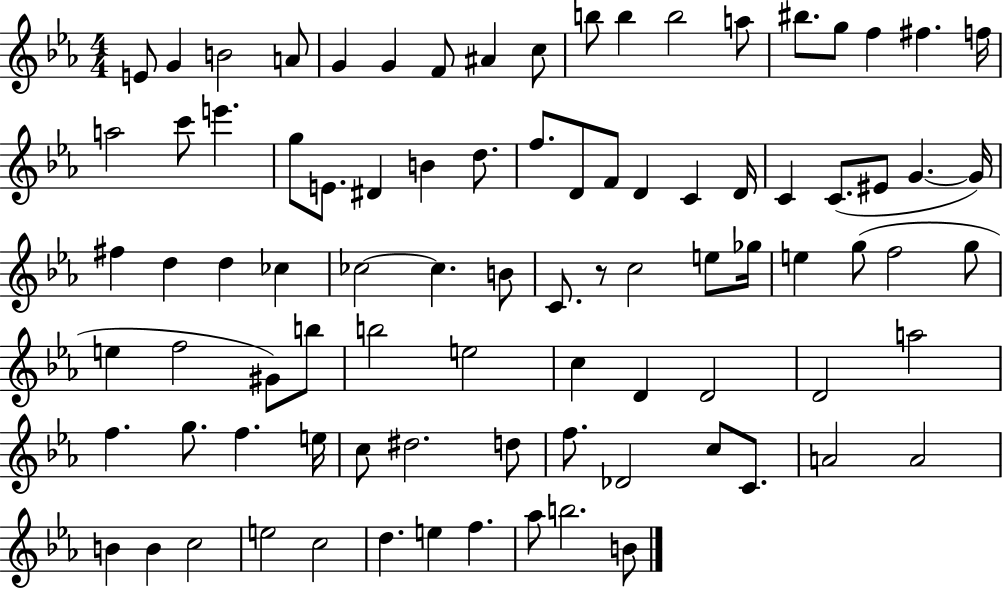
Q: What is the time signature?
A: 4/4